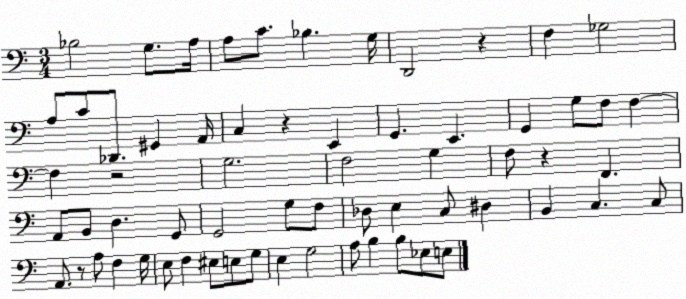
X:1
T:
M:3/4
L:1/8
K:C clef=bass
_B,4 G,3/2 A,/2 | A, C3/2 _B,3 G,/2 | D,,4 z2 | F,2 _G,4 |
A, C _D,,3/2 ^G,,2 A,,/2 | C,2 z2 E,,2 | G,,3 E,,3 | G,,2 G, F, F,2- |
F,2 z4 | G,6 | F,4 G,2 | F, z2 F,,3 |
A,, B,, D,3 G,, | G,,4 G, F, | _D, E,2 C, ^D,2 | B,,2 C,3 C, |
A,,3/2 z A, F,2 G,/2 | E, F,2 ^E, =E, G, | E,2 G,4 | A, B,2 B, _E, =E, |]